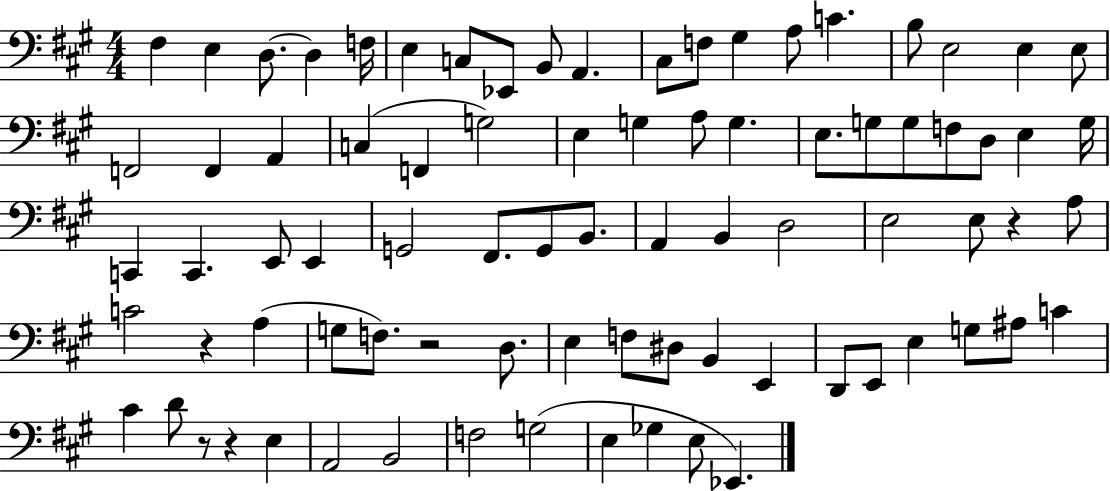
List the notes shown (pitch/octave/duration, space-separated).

F#3/q E3/q D3/e. D3/q F3/s E3/q C3/e Eb2/e B2/e A2/q. C#3/e F3/e G#3/q A3/e C4/q. B3/e E3/h E3/q E3/e F2/h F2/q A2/q C3/q F2/q G3/h E3/q G3/q A3/e G3/q. E3/e. G3/e G3/e F3/e D3/e E3/q G3/s C2/q C2/q. E2/e E2/q G2/h F#2/e. G2/e B2/e. A2/q B2/q D3/h E3/h E3/e R/q A3/e C4/h R/q A3/q G3/e F3/e. R/h D3/e. E3/q F3/e D#3/e B2/q E2/q D2/e E2/e E3/q G3/e A#3/e C4/q C#4/q D4/e R/e R/q E3/q A2/h B2/h F3/h G3/h E3/q Gb3/q E3/e Eb2/q.